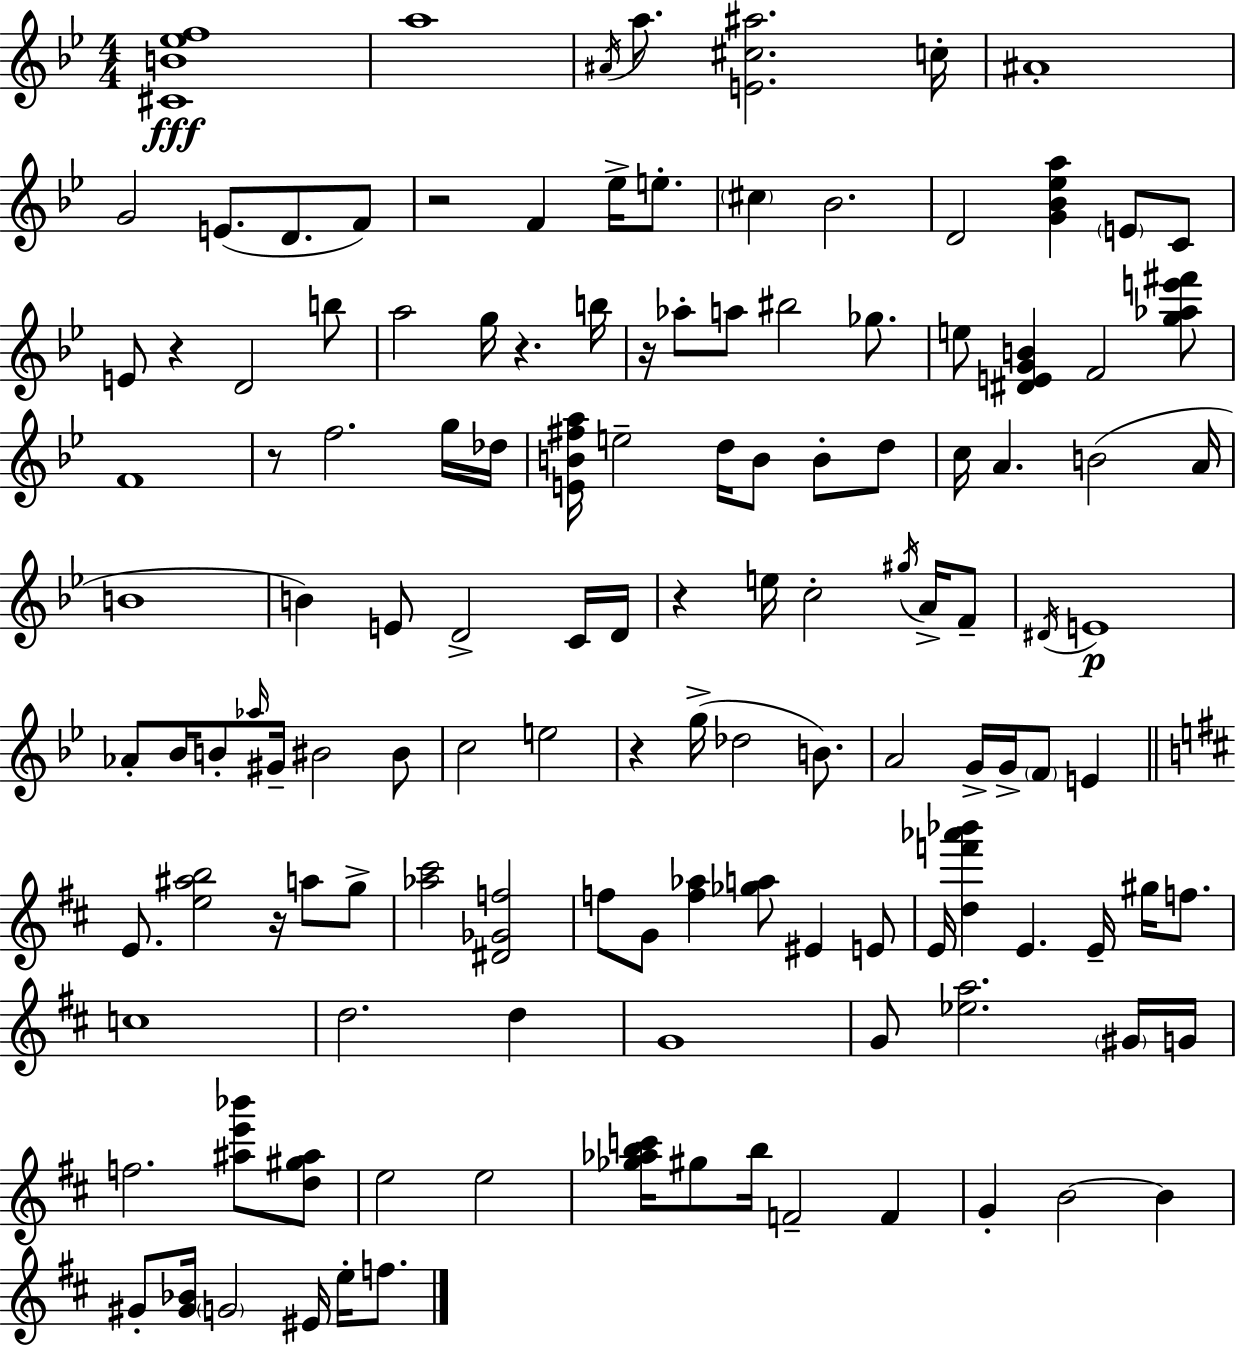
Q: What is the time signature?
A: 4/4